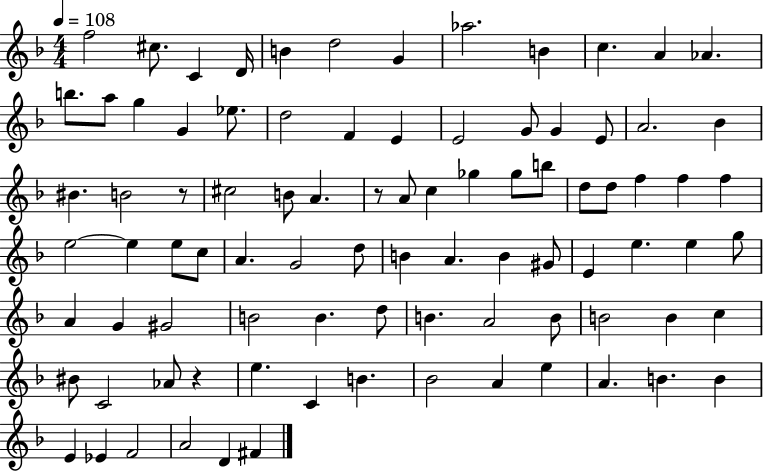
F5/h C#5/e. C4/q D4/s B4/q D5/h G4/q Ab5/h. B4/q C5/q. A4/q Ab4/q. B5/e. A5/e G5/q G4/q Eb5/e. D5/h F4/q E4/q E4/h G4/e G4/q E4/e A4/h. Bb4/q B#4/q. B4/h R/e C#5/h B4/e A4/q. R/e A4/e C5/q Gb5/q Gb5/e B5/e D5/e D5/e F5/q F5/q F5/q E5/h E5/q E5/e C5/e A4/q. G4/h D5/e B4/q A4/q. B4/q G#4/e E4/q E5/q. E5/q G5/e A4/q G4/q G#4/h B4/h B4/q. D5/e B4/q. A4/h B4/e B4/h B4/q C5/q B#4/e C4/h Ab4/e R/q E5/q. C4/q B4/q. Bb4/h A4/q E5/q A4/q. B4/q. B4/q E4/q Eb4/q F4/h A4/h D4/q F#4/q